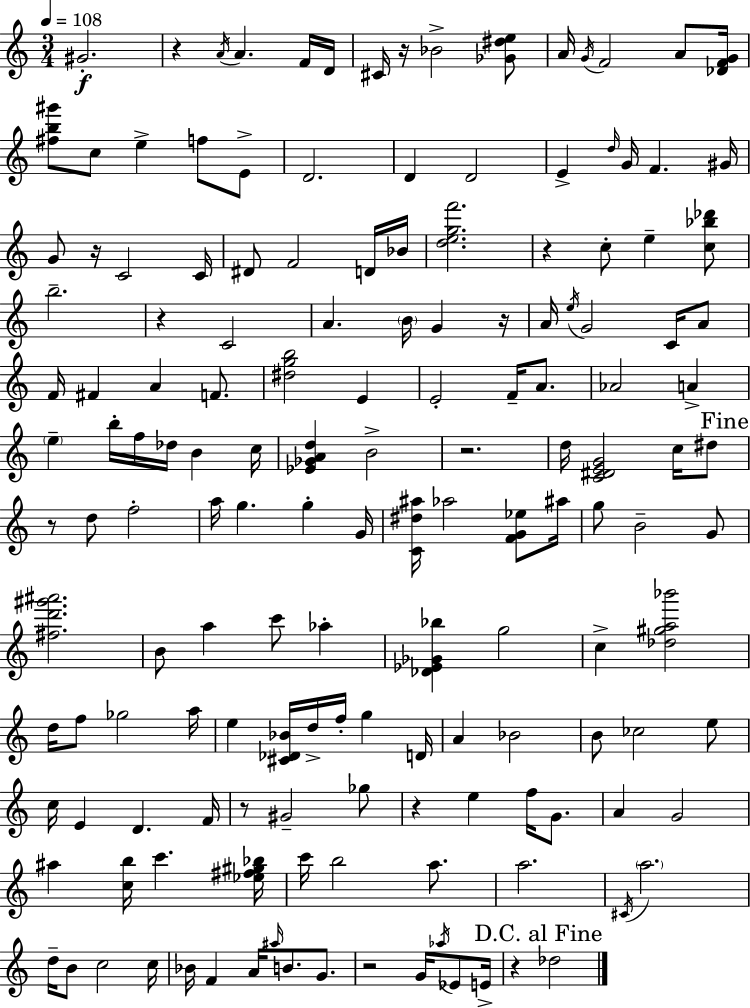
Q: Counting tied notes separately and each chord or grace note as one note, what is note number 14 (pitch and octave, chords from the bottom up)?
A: [F#5,B5,G#6]